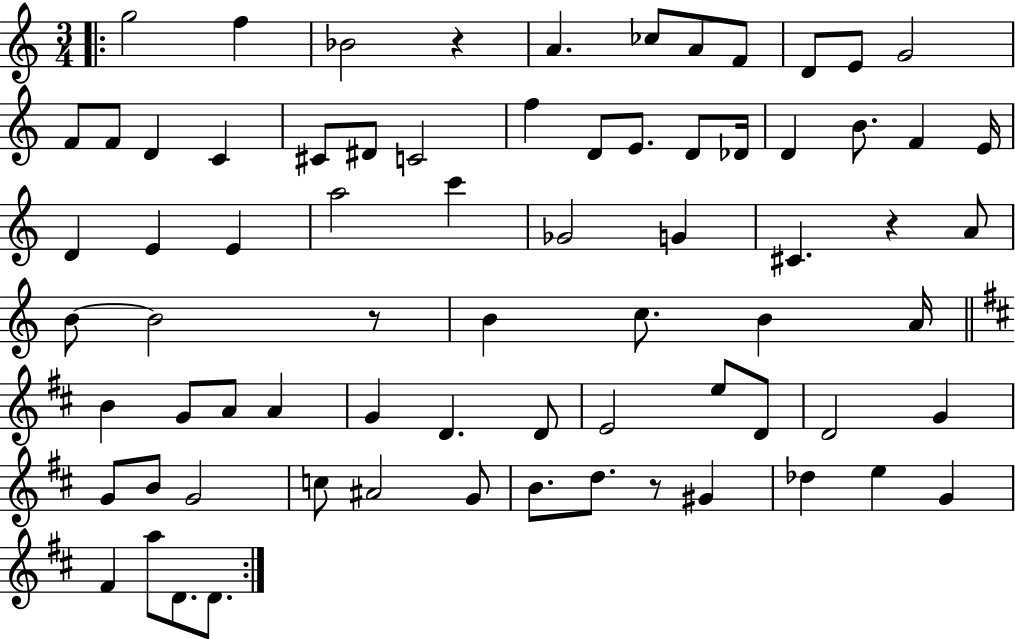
G5/h F5/q Bb4/h R/q A4/q. Cb5/e A4/e F4/e D4/e E4/e G4/h F4/e F4/e D4/q C4/q C#4/e D#4/e C4/h F5/q D4/e E4/e. D4/e Db4/s D4/q B4/e. F4/q E4/s D4/q E4/q E4/q A5/h C6/q Gb4/h G4/q C#4/q. R/q A4/e B4/e B4/h R/e B4/q C5/e. B4/q A4/s B4/q G4/e A4/e A4/q G4/q D4/q. D4/e E4/h E5/e D4/e D4/h G4/q G4/e B4/e G4/h C5/e A#4/h G4/e B4/e. D5/e. R/e G#4/q Db5/q E5/q G4/q F#4/q A5/e D4/e. D4/e.